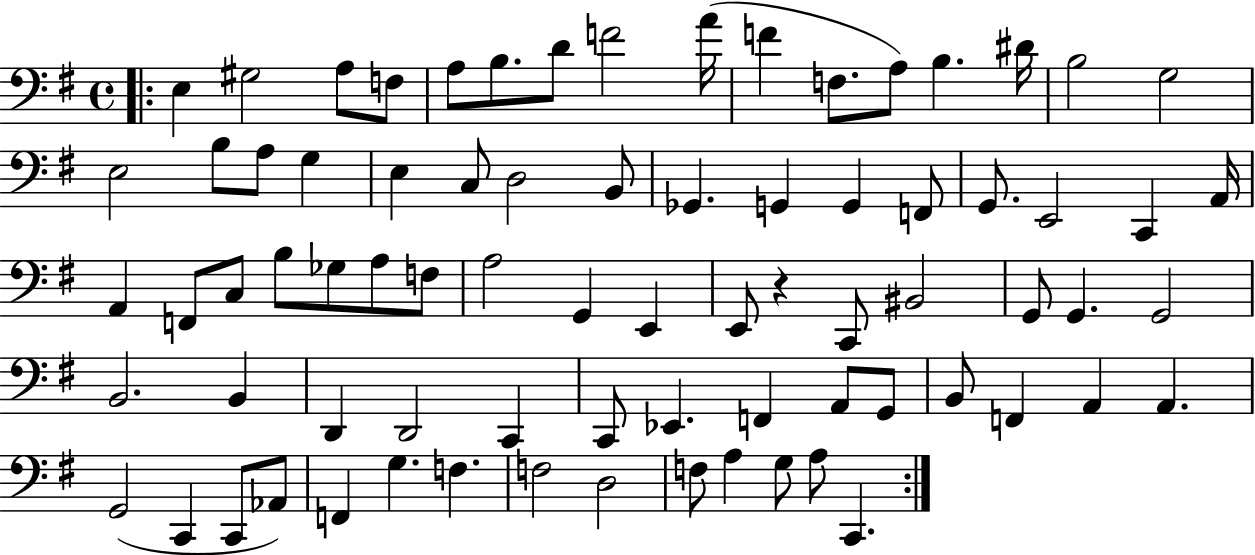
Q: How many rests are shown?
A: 1